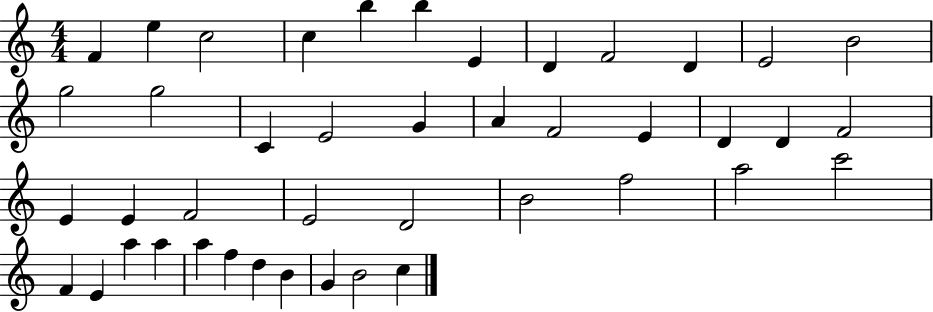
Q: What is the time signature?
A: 4/4